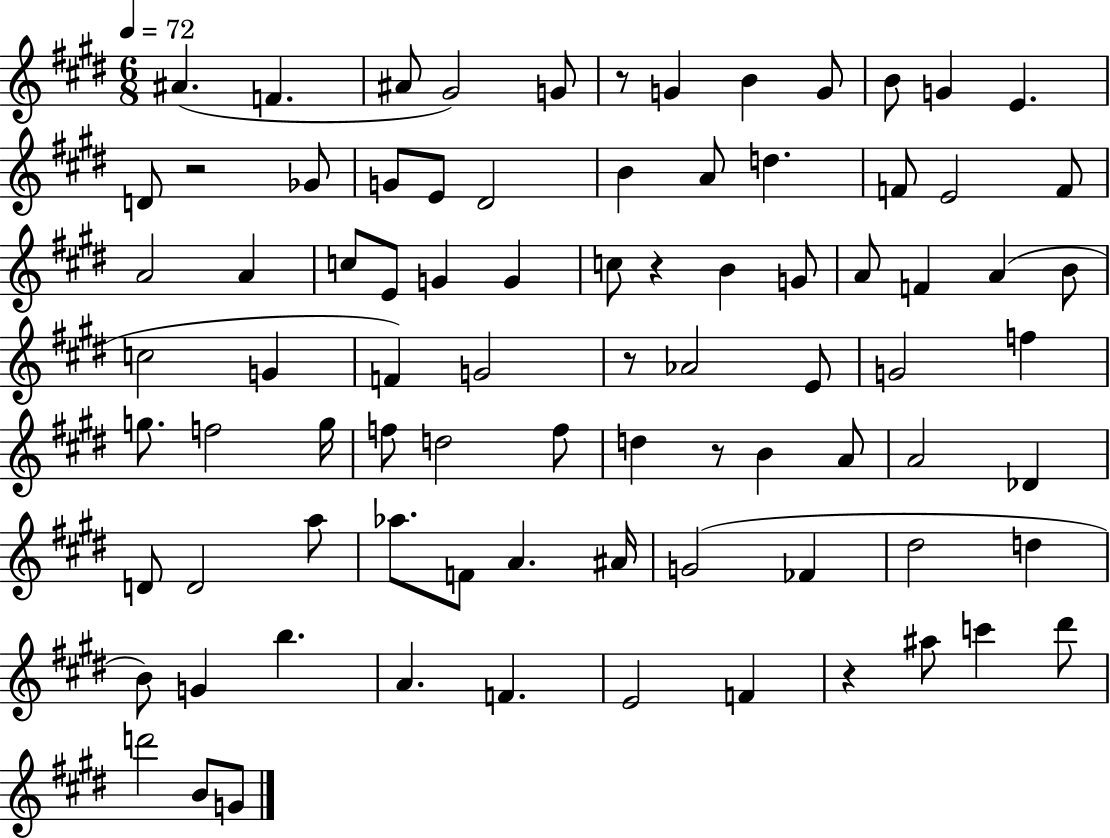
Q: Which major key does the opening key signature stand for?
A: E major